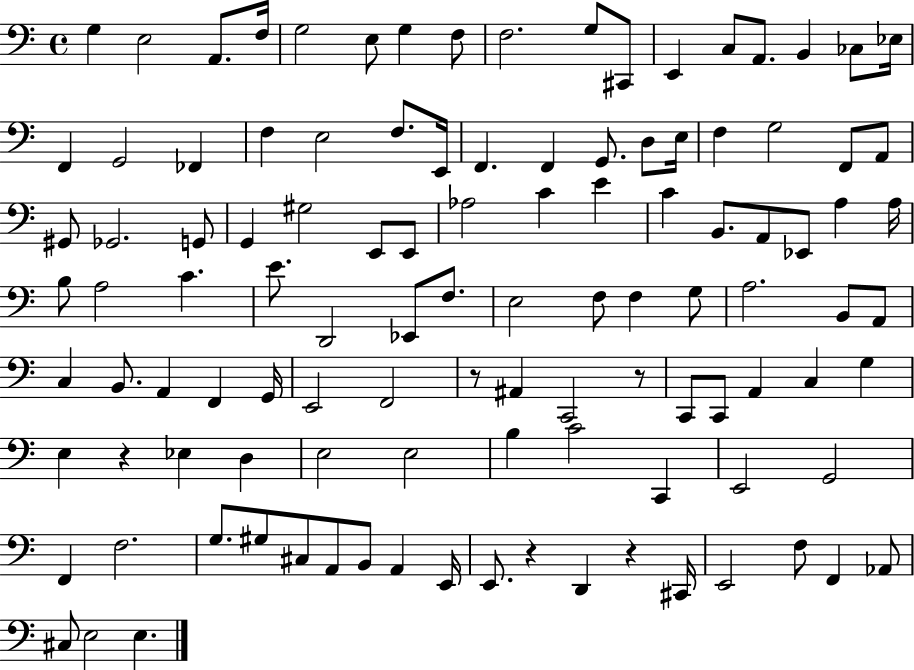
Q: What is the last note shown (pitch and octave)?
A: E3